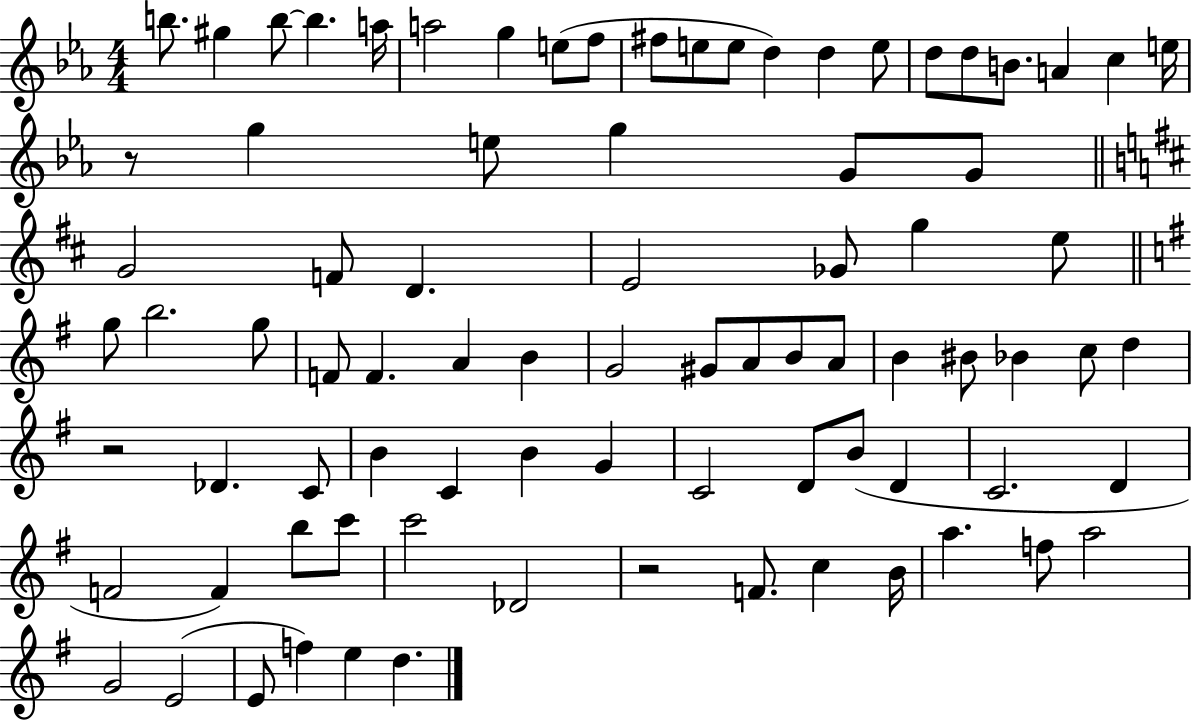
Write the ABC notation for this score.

X:1
T:
M:4/4
L:1/8
K:Eb
=b3/2 ^g2 =b- =b3 =a/2 | =a4 g2 (=e f | ^f =e =e d2) d2 =e | d d =B3/2 =A2 c2 =e/2 |
z g2 =e g2 G G ||
K:Bm
G4 =F D3 | E4 _G =g2 e ||
K:G
g b6 g | =F =F3 A2 B2 | G4 ^G A B A | B2 ^B _B2 c d2 |
z4 _D3 C | B2 C2 B2 G2 | C4 D (B D2 | C6 D2 |
=F4 =F2) b c' | c'4 _D4 | z4 =F3/2 c2 B/2 | a3 =f a4 |
G4 (E4 | E =f2) e2 d3 |]